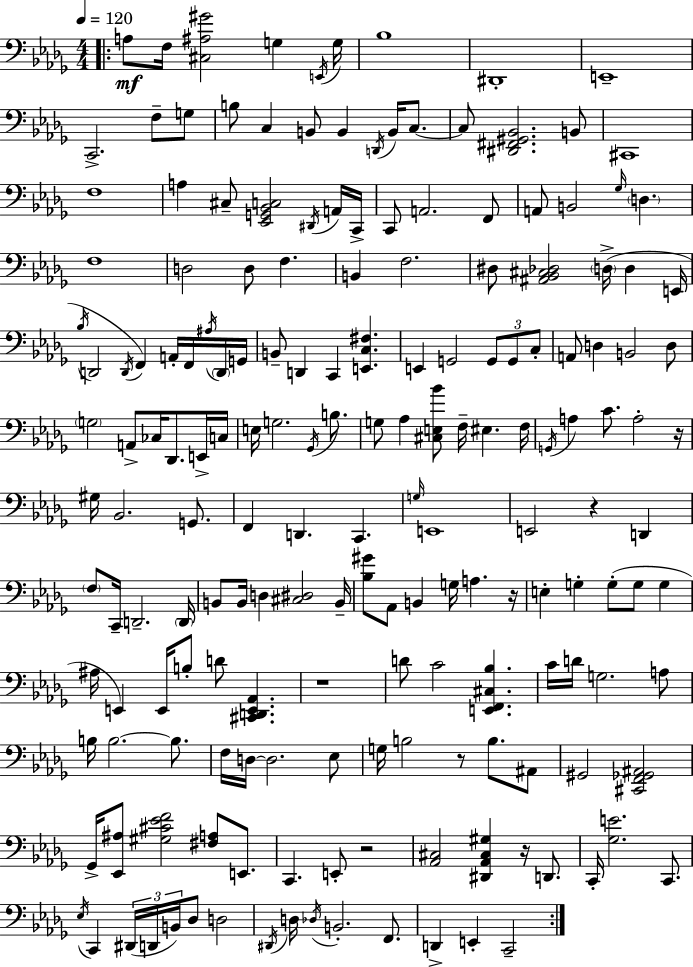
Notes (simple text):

A3/e F3/s [C#3,A#3,G#4]/h G3/q {E2/s} G3/s Bb3/w D#2/w E2/w C2/h. F3/e G3/e B3/e C3/q B2/e B2/q {D2/s} B2/s C3/e. C3/e [D#2,F#2,G#2,Bb2]/h. B2/e C#2/w F3/w A3/q C#3/e [Eb2,G2,Bb2,C3]/h {D#2/s} A2/s C2/s C2/e A2/h. F2/e A2/e B2/h {Gb3/s} D3/q. F3/w D3/h D3/e F3/q. B2/q F3/h. D#3/e [A#2,Bb2,C#3,Db3]/h D3/s D3/q E2/s {Bb3/s} D2/h {D2/s} F2/q A2/s F2/s {A#3/s} D2/s G2/s B2/e D2/q C2/q [E2,C3,F#3]/q. E2/q G2/h 3(G2/e G2/e C3/e) A2/e D3/q B2/h D3/e G3/h A2/e Cb3/s Db2/e. E2/s C3/s E3/s G3/h. {Gb2/s} B3/e. G3/e Ab3/q [C#3,E3,Bb4]/e F3/s E#3/q. F3/s {G2/s} A3/q C4/e. A3/h R/s G#3/s Bb2/h. G2/e. F2/q D2/q. C2/q. {G3/s} E2/w E2/h R/q D2/q F3/e C2/s D2/h. D2/s B2/e B2/s D3/q [C#3,D#3]/h B2/s [Bb3,G#4]/e Ab2/e B2/q G3/s A3/q. R/s E3/q G3/q G3/e G3/e G3/q A#3/s E2/q E2/s B3/e D4/e [C#2,D2,E2,Ab2]/q. R/w D4/e C4/h [E2,F2,C#3,Bb3]/q. C4/s D4/s G3/h. A3/e B3/s B3/h. B3/e. F3/s D3/s D3/h. Eb3/e G3/s B3/h R/e B3/e. A#2/e G#2/h [C#2,F2,Gb2,A#2]/h Gb2/s [Eb2,A#3]/e [G#3,C#4,Eb4,F4]/h [F#3,A3]/e E2/e. C2/q. E2/e R/h [Ab2,C#3]/h [D#2,Ab2,C#3,G#3]/q R/s D2/e. C2/s [Gb3,E4]/h. C2/e. {Eb3/s} C2/q 3(D#2/s D2/s B2/s) Db3/e D3/h {D#2/s} D3/s {Db3/s} B2/h. F2/e. D2/q E2/q C2/h